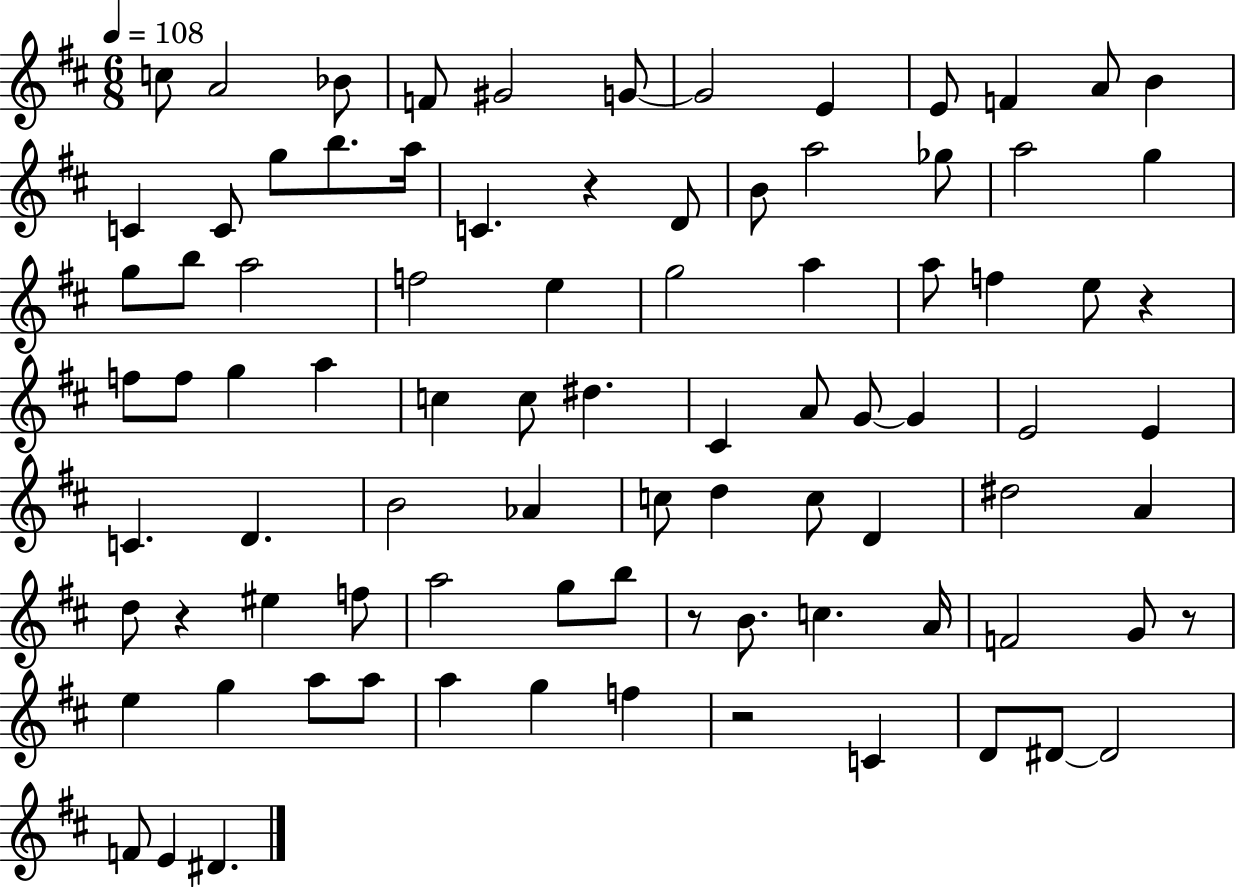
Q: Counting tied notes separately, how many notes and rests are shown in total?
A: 88